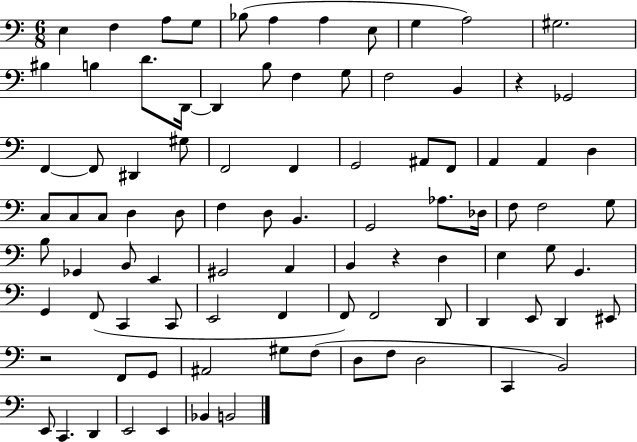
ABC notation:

X:1
T:
M:6/8
L:1/8
K:C clef=bass
E,2 F,2 A, G, | (_B, A,2 A,2 E, | G,2 A,4) | ^G,6 |
^B,2 =B,2 D3/2 D,,/2- | D,,2 B, F,2 G, | F,4 B,,2 | z2 _G,,4 |
F,,2- F,, ^D,,2 ^G, | F,,4 F,,2 | G,,4 ^A,, F,, | A,,2 A,,2 D,2 |
C, C, C, D,2 D, | F,2 D, B,,3 | G,,4 _A,3/2 _D,/2 | F, F,4 G, |
B, _G,,2 B,, E,,2 | ^G,,4 A,,2 | B,,2 z2 D,2 | E,2 G, G,,3 |
G,,2 (F,, C,,2 C,, | E,,4 F,,2 | F,,) F,,4 D,, | D,,2 E,, D,,2 ^E,, |
z4 F,, G,, | ^A,,4 ^G, (F, | D, F, D,4 | C,,2 B,,4) |
E,, C,,3 D,,2 | E,,4 E,,2 | _B,,2 =B,,4 |]